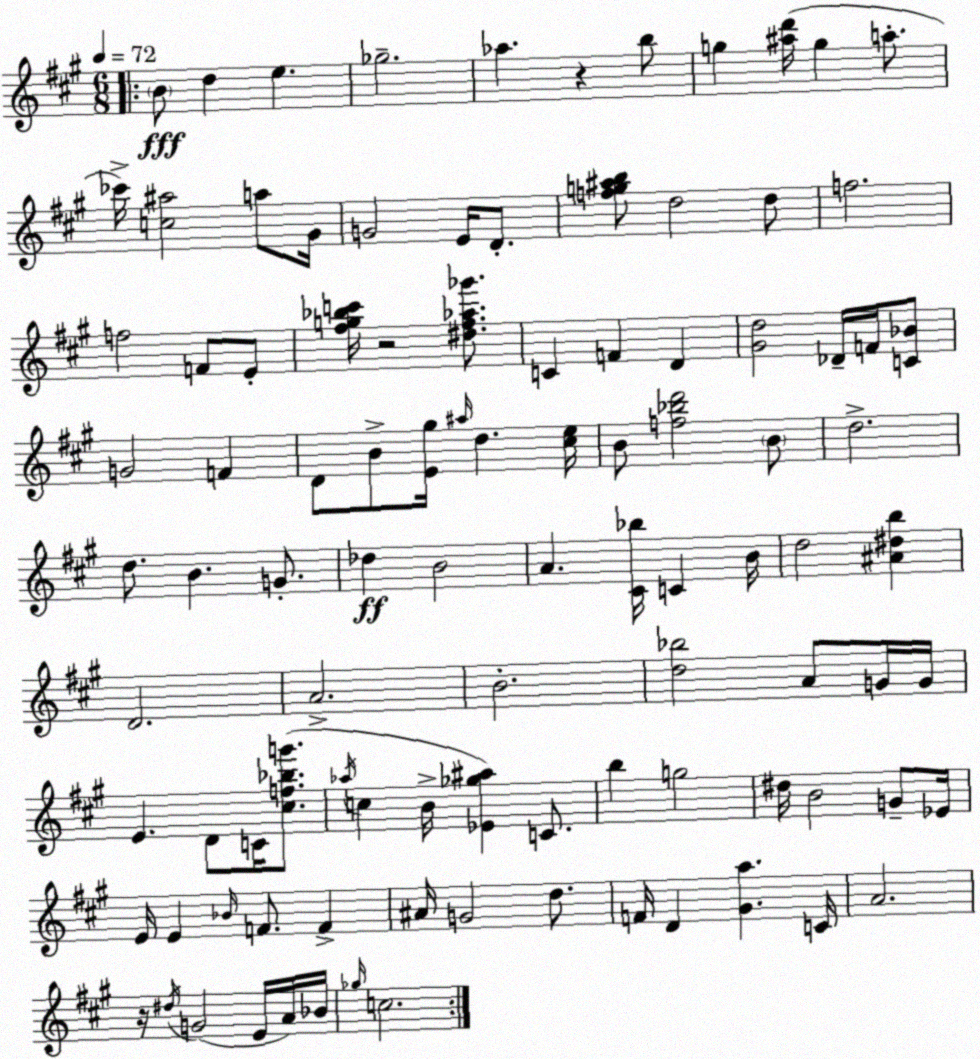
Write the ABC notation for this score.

X:1
T:
M:6/8
L:1/8
Q:1/4=72
K:A
|: !fff!B d2 e3 | !tenuto!_g6 | _a3 z2 b | =g2 ([^ad']/2 =g2 .=a3/2 |
!accent!_c'/2) [=c^a]4 =a G/2 | =G4 E/2 .D3/2 | [=f=g^ab] d4 d | =f6 |
=f4 =F .E | [f=g_b=c']/2 z4 [^df_a_g']3/2 | =C2 =F2 D2 | [Gd]4 !tenuto!_D/2 =F/2 [=C_B] |
=G4 =F2 | D !accent!B [Eg]/2 {^a/2} d3 [ce]/2 | B [=f_bd']4 =B | !accent!d6 |
d3/2 B3 .=G3/2 | !ff!_d2 B4 | A3 [C_b]/2 =C2 =B/2 | d4 [^A^db]2 |
D6 | !accent!A6 | .B6 | [d_b]4 A =G/2 =G/2 |
E3 D =C/2 ([^c=f_b=g']3/2 | {/_a/2} =c2 !accent!B/2 [_E_g^a]2) =C3/2 | b2 =g4 | ^d/2 B4 !tenuto!=G _E/2 |
E/2 E2 {_B/2} =F3/2 !accent!=F2 | ^A/2 =G4 d3/2 | =F/2 D2 [Ga]3 =C/2 | A6 |
z/2 {/^d/2} (=G4 E/2 A/2) _B/2 | {_g/2} =c6 :|